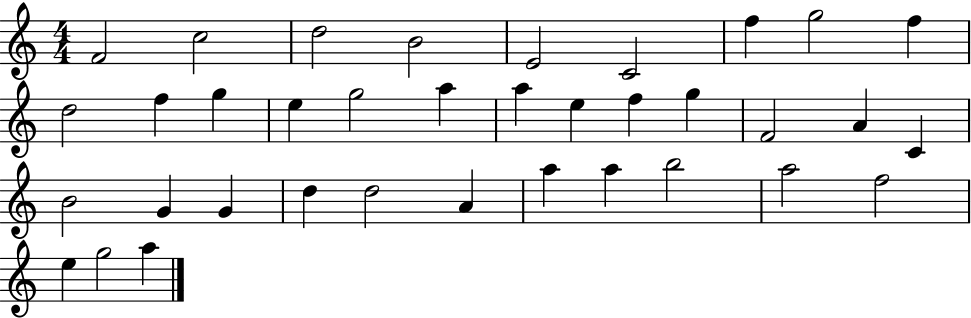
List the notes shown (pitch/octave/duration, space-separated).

F4/h C5/h D5/h B4/h E4/h C4/h F5/q G5/h F5/q D5/h F5/q G5/q E5/q G5/h A5/q A5/q E5/q F5/q G5/q F4/h A4/q C4/q B4/h G4/q G4/q D5/q D5/h A4/q A5/q A5/q B5/h A5/h F5/h E5/q G5/h A5/q